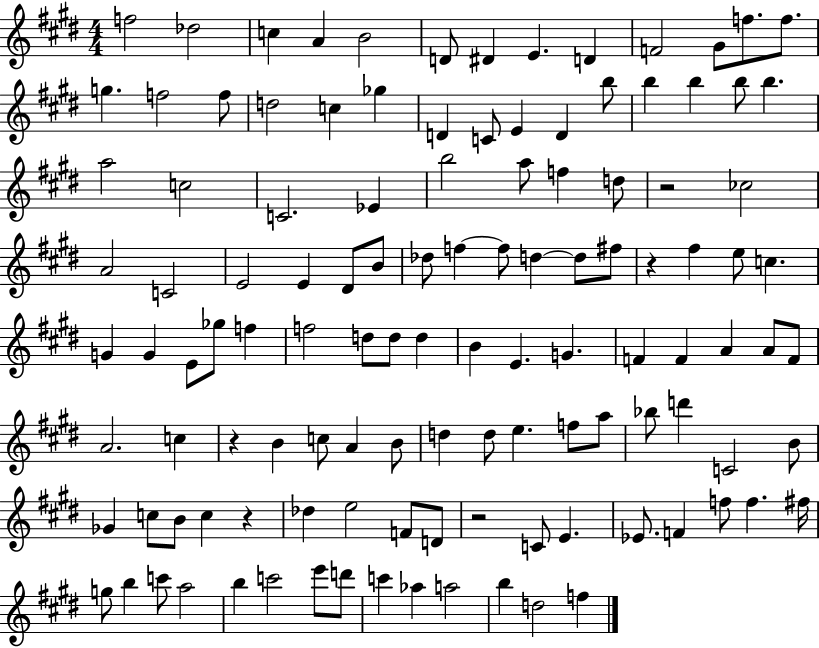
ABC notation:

X:1
T:
M:4/4
L:1/8
K:E
=f4 _d4 | =c2 A2 B4 | =D ^D2 E3 =D2 | =F4 G =f3/2 =f3/2 |
=g3 =f4 =f | =d4 =c2 _g2 | =D2 =C E2 =D2 b | b2 b2 b b3 |
a4 =c4 | =C6 _E2 | b4 a =f2 =d | z4 _c4 |
A4 =C4 | E4 E2 D B | _d =f2- =f =d2- =d ^f | z2 f2 e =c3 |
=G2 =G2 E _g =f2 | =f4 =d =d =d2 | B2 E3 =G3 | =F2 =F2 A2 A =F |
A6 =c2 | z2 B2 =c A2 B | =d2 =d e3 =f a | _b =d'2 =C4 =B |
_G2 =c B =c2 z2 | _d2 e4 =F =D | z4 =C E3 | _E3/2 =F2 =f =f3 ^f/2 |
=g b2 =c' a4 | b2 =c'4 e' =d' | =c'2 _a2 =a4 | b2 =d4 =f2 |]